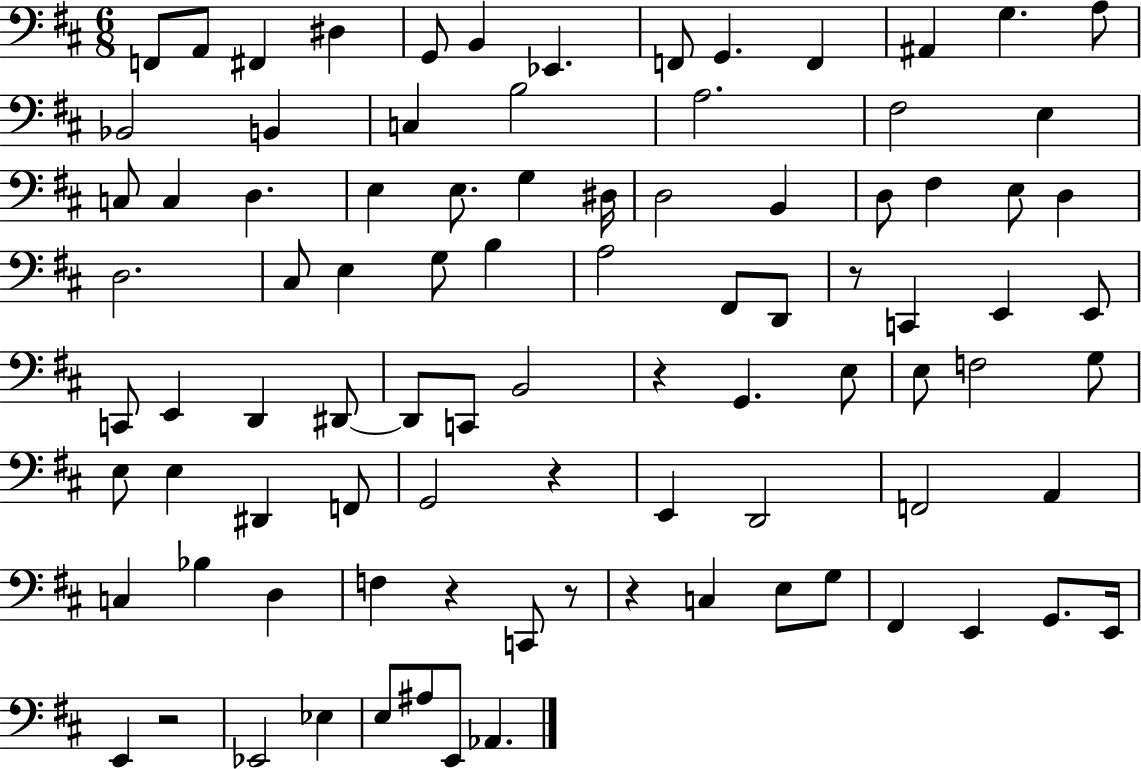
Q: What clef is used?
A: bass